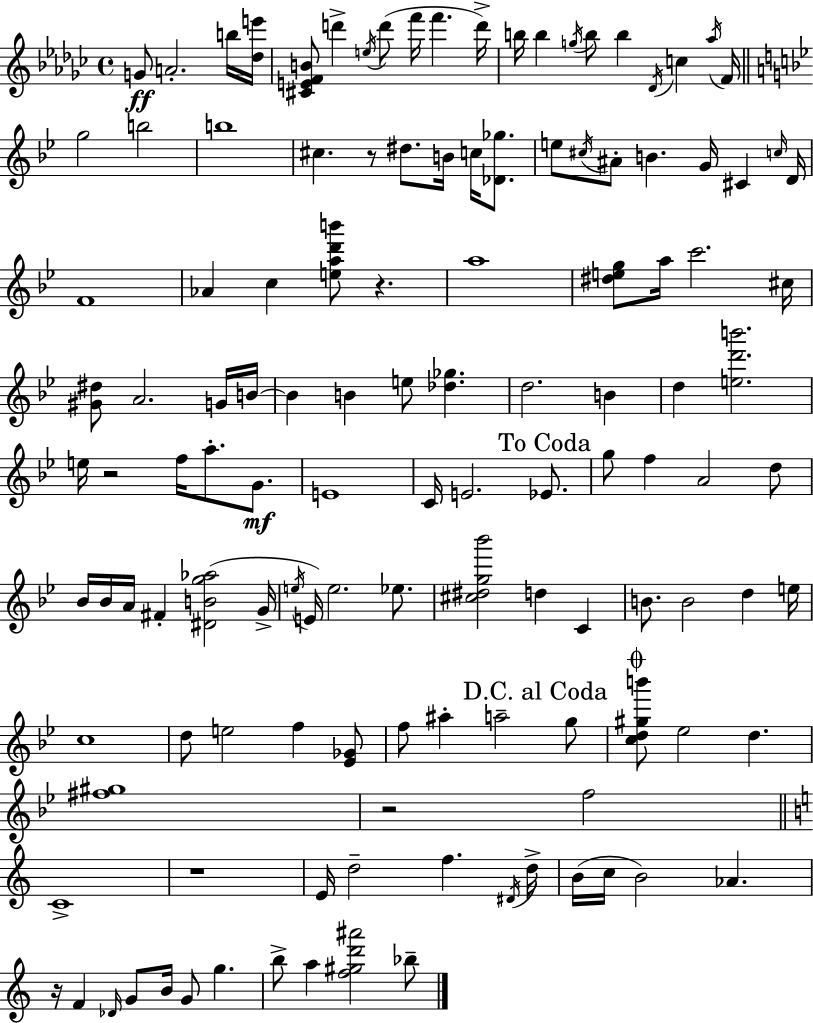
G4/e A4/h. B5/s [Db5,E6]/s [C#4,E4,F4,B4]/e D6/q {E5/s} D6/e F6/s F6/q. D6/s B5/s B5/q {G5/s} B5/e B5/q {Db4/s} C5/q {Ab5/s} F4/s G5/h B5/h B5/w C#5/q. R/e D#5/e. B4/s C5/s [Db4,Gb5]/e. E5/e {C#5/s} A#4/e B4/q. G4/s C#4/q {C5/s} D4/s F4/w Ab4/q C5/q [E5,A5,D6,B6]/e R/q. A5/w [D#5,E5,G5]/e A5/s C6/h. C#5/s [G#4,D#5]/e A4/h. G4/s B4/s B4/q B4/q E5/e [Db5,Gb5]/q. D5/h. B4/q D5/q [E5,D6,B6]/h. E5/s R/h F5/s A5/e. G4/e. E4/w C4/s E4/h. Eb4/e. G5/e F5/q A4/h D5/e Bb4/s Bb4/s A4/s F#4/q [D#4,B4,G5,Ab5]/h G4/s {E5/s} E4/s E5/h. Eb5/e. [C#5,D#5,G5,Bb6]/h D5/q C4/q B4/e. B4/h D5/q E5/s C5/w D5/e E5/h F5/q [Eb4,Gb4]/e F5/e A#5/q A5/h G5/e [C5,D5,G#5,B6]/e Eb5/h D5/q. [F#5,G#5]/w R/h F5/h C4/w R/w E4/s D5/h F5/q. {D#4/s} D5/s B4/s C5/s B4/h Ab4/q. R/s F4/q {Db4/s} G4/e B4/s G4/e G5/q. B5/e A5/q [F5,G#5,D6,A#6]/h Bb5/e